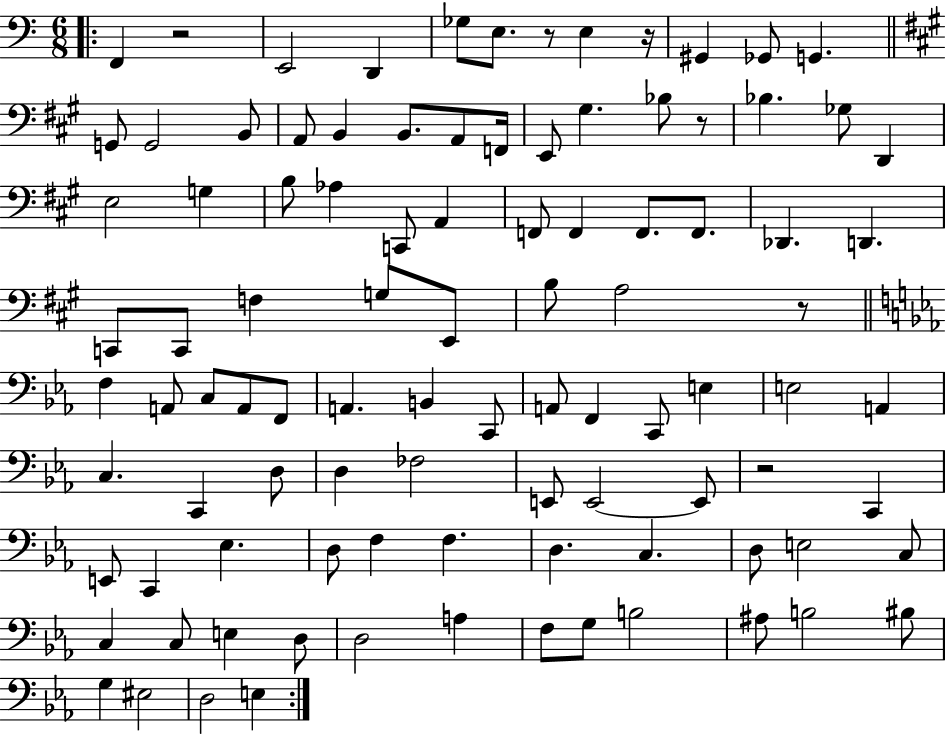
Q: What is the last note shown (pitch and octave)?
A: E3